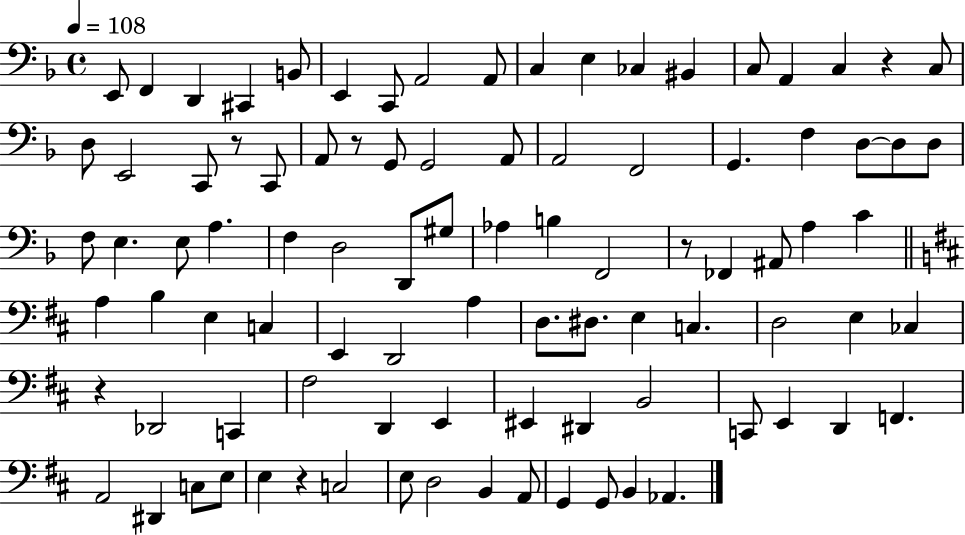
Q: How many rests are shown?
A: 6